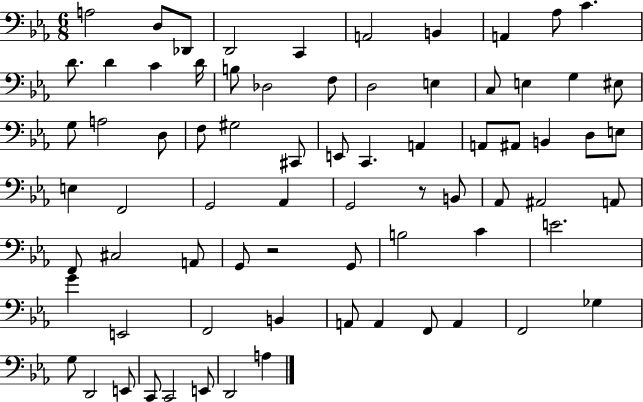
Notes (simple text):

A3/h D3/e Db2/e D2/h C2/q A2/h B2/q A2/q Ab3/e C4/q. D4/e. D4/q C4/q D4/s B3/e Db3/h F3/e D3/h E3/q C3/e E3/q G3/q E#3/e G3/e A3/h D3/e F3/e G#3/h C#2/e E2/e C2/q. A2/q A2/e A#2/e B2/q D3/e E3/e E3/q F2/h G2/h Ab2/q G2/h R/e B2/e Ab2/e A#2/h A2/e F2/e C#3/h A2/e G2/e R/h G2/e B3/h C4/q E4/h. G4/q E2/h F2/h B2/q A2/e A2/q F2/e A2/q F2/h Gb3/q G3/e D2/h E2/e C2/e C2/h E2/e D2/h A3/q